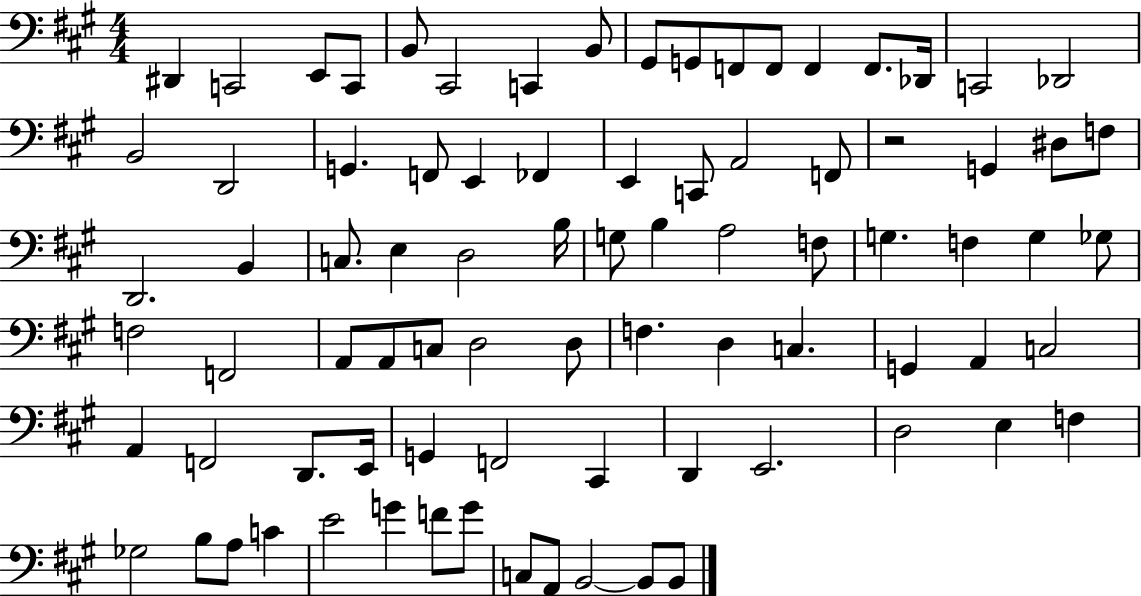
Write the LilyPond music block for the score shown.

{
  \clef bass
  \numericTimeSignature
  \time 4/4
  \key a \major
  dis,4 c,2 e,8 c,8 | b,8 cis,2 c,4 b,8 | gis,8 g,8 f,8 f,8 f,4 f,8. des,16 | c,2 des,2 | \break b,2 d,2 | g,4. f,8 e,4 fes,4 | e,4 c,8 a,2 f,8 | r2 g,4 dis8 f8 | \break d,2. b,4 | c8. e4 d2 b16 | g8 b4 a2 f8 | g4. f4 g4 ges8 | \break f2 f,2 | a,8 a,8 c8 d2 d8 | f4. d4 c4. | g,4 a,4 c2 | \break a,4 f,2 d,8. e,16 | g,4 f,2 cis,4 | d,4 e,2. | d2 e4 f4 | \break ges2 b8 a8 c'4 | e'2 g'4 f'8 g'8 | c8 a,8 b,2~ b,8 b,8 | \bar "|."
}